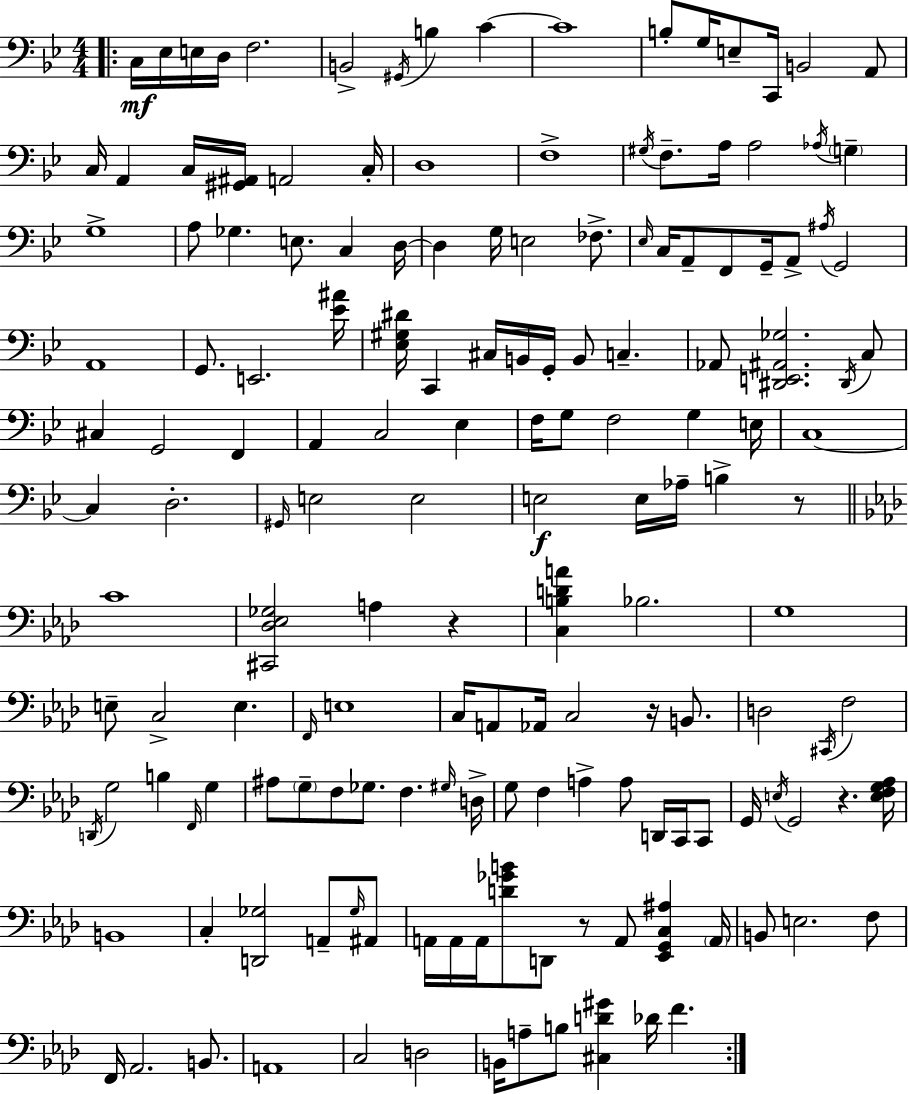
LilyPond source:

{
  \clef bass
  \numericTimeSignature
  \time 4/4
  \key bes \major
  \repeat volta 2 { \bar ".|:" c16\mf ees16 e16 d16 f2. | b,2-> \acciaccatura { gis,16 } b4 c'4~ | c'1 | b8-. g16 e8-- c,16 b,2 a,8 | \break c16 a,4 c16 <gis, ais,>16 a,2 c16-. | d1 | f1-> | \acciaccatura { gis16 } f8.-- a16 a2 \acciaccatura { aes16 } \parenthesize g4-- | \break g1-> | a8 ges4. e8. c4 d16~ | d4 g16 e2 fes8.-> | \grace { ees16 } c16 a,8-- f,8 g,16-- a,8-> \acciaccatura { ais16 } g,2 | \break a,1 | g,8. e,2. <ees' ais'>16 | <ees gis dis'>16 c,4 cis16 b,16 g,16-. b,8 c4.-- | aes,8 <dis, e, ais, ges>2. \acciaccatura { dis,16 } c8 | \break cis4 g,2 f,4 | a,4 c2 ees4 | f16 g8 f2 g4 e16 | c1~ | \break c4 d2.-. | \grace { gis,16 } e2 e2 | e2\f e16 aes16-- b4-> r8 | \bar "||" \break \key aes \major c'1 | <cis, des ees ges>2 a4 r4 | <c b d' a'>4 bes2. | g1 | \break e8-- c2-> e4. | \grace { f,16 } e1 | c16 a,8 aes,16 c2 r16 b,8. | d2 \acciaccatura { cis,16 } f2 | \break \acciaccatura { d,16 } g2 b4 \grace { f,16 } g4 | ais8 \parenthesize g8-- f8 ges8. f4. \grace { gis16 } d16-> | g8 f4 a4-> a8 d,16 c,16 c,8 | g,16 \acciaccatura { e16 } g,2 r4. <e f g aes>16 | \break b,1 | c4-. <d, ges>2 a,8-- \grace { ges16 } ais,8 | a,16 a,16 a,16 <d' ges' b'>8 d,8 r8 a,8 <ees, g, c ais>4 \parenthesize a,16 | b,8 e2. f8 | \break f,16 aes,2. b,8. | a,1 | c2 d2 | b,16 a8-- b8 <cis d' gis'>4 des'16 f'4. | \break }
}